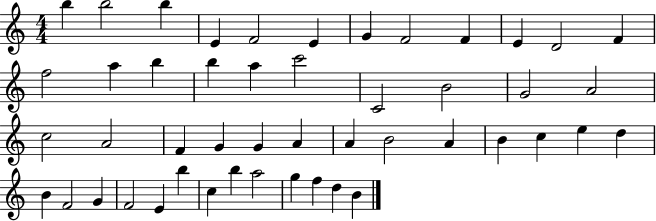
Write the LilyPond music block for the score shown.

{
  \clef treble
  \numericTimeSignature
  \time 4/4
  \key c \major
  b''4 b''2 b''4 | e'4 f'2 e'4 | g'4 f'2 f'4 | e'4 d'2 f'4 | \break f''2 a''4 b''4 | b''4 a''4 c'''2 | c'2 b'2 | g'2 a'2 | \break c''2 a'2 | f'4 g'4 g'4 a'4 | a'4 b'2 a'4 | b'4 c''4 e''4 d''4 | \break b'4 f'2 g'4 | f'2 e'4 b''4 | c''4 b''4 a''2 | g''4 f''4 d''4 b'4 | \break \bar "|."
}